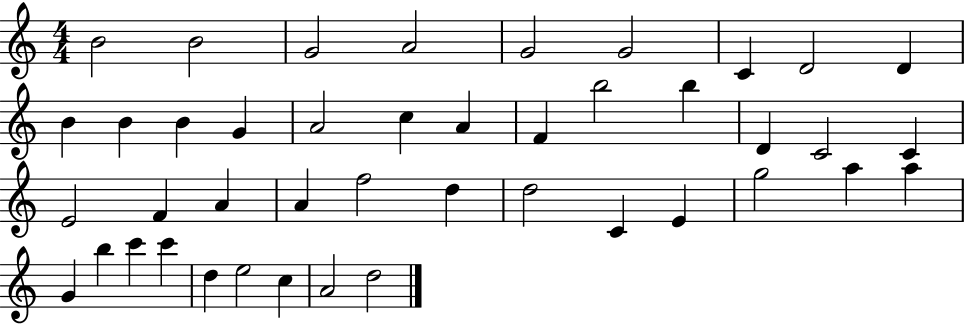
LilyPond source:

{
  \clef treble
  \numericTimeSignature
  \time 4/4
  \key c \major
  b'2 b'2 | g'2 a'2 | g'2 g'2 | c'4 d'2 d'4 | \break b'4 b'4 b'4 g'4 | a'2 c''4 a'4 | f'4 b''2 b''4 | d'4 c'2 c'4 | \break e'2 f'4 a'4 | a'4 f''2 d''4 | d''2 c'4 e'4 | g''2 a''4 a''4 | \break g'4 b''4 c'''4 c'''4 | d''4 e''2 c''4 | a'2 d''2 | \bar "|."
}